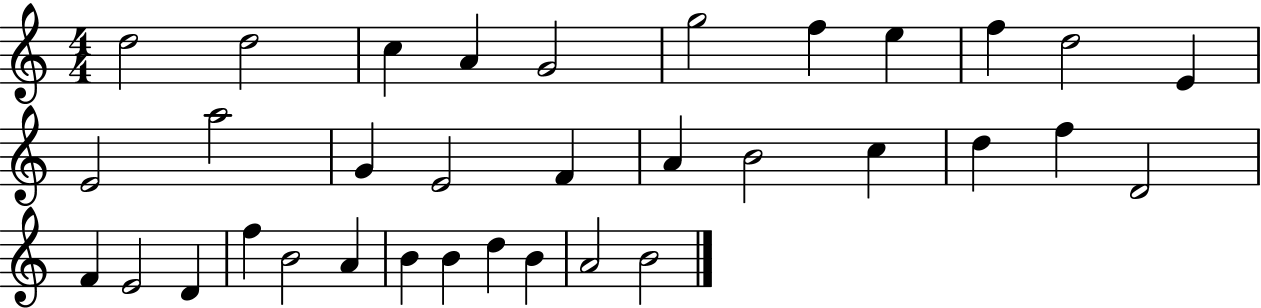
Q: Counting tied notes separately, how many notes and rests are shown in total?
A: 34